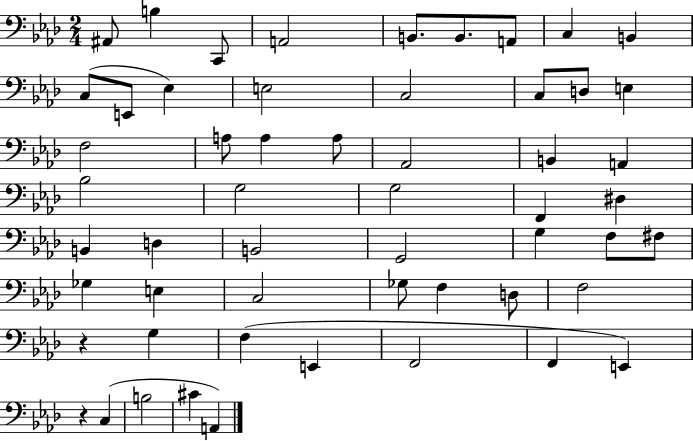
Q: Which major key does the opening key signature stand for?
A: Ab major